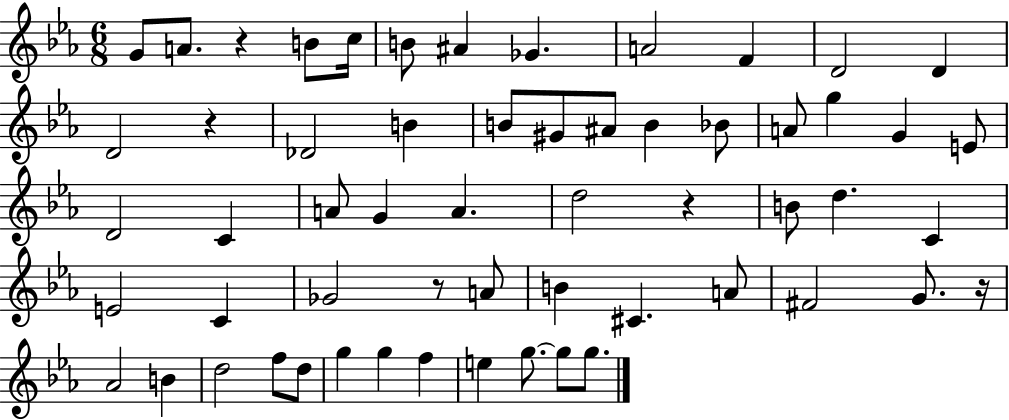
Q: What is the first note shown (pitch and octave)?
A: G4